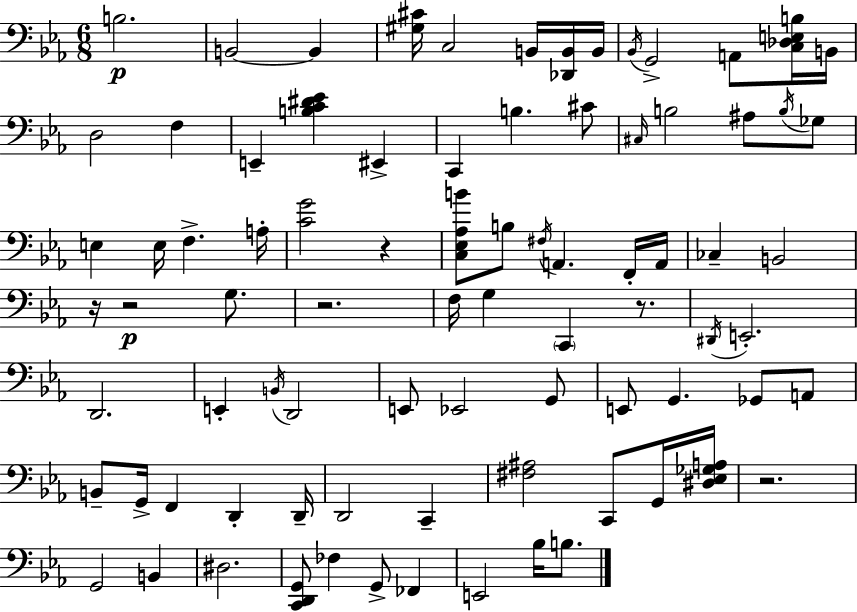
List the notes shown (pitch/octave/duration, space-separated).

B3/h. B2/h B2/q [G#3,C#4]/s C3/h B2/s [Db2,B2]/s B2/s {Bb2/s} G2/h A2/e [C3,Db3,E3,B3]/s B2/s D3/h F3/q E2/q [B3,C4,D#4,Eb4]/q E#2/q C2/q B3/q. C#4/e {C#3/s} B3/h A#3/e {B3/s} Gb3/e E3/q E3/s F3/q. A3/s [C4,G4]/h R/q [C3,Eb3,Ab3,B4]/e B3/e {F#3/s} A2/q. F2/s A2/s Cb3/q B2/h R/s R/h G3/e. R/h. F3/s G3/q C2/q R/e. {D#2/s} E2/h. D2/h. E2/q {B2/s} D2/h E2/e Eb2/h G2/e E2/e G2/q. Gb2/e A2/e B2/e G2/s F2/q D2/q D2/s D2/h C2/q [F#3,A#3]/h C2/e G2/s [D#3,Eb3,Gb3,A3]/s R/h. G2/h B2/q D#3/h. [C2,D2,G2]/e Fb3/q G2/e Fb2/q E2/h Bb3/s B3/e.